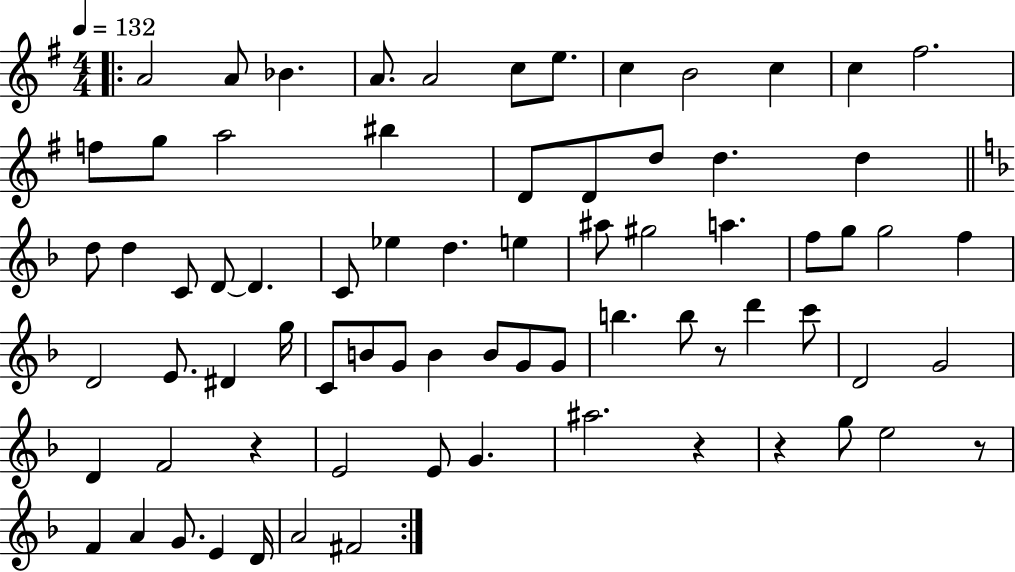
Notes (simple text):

A4/h A4/e Bb4/q. A4/e. A4/h C5/e E5/e. C5/q B4/h C5/q C5/q F#5/h. F5/e G5/e A5/h B#5/q D4/e D4/e D5/e D5/q. D5/q D5/e D5/q C4/e D4/e D4/q. C4/e Eb5/q D5/q. E5/q A#5/e G#5/h A5/q. F5/e G5/e G5/h F5/q D4/h E4/e. D#4/q G5/s C4/e B4/e G4/e B4/q B4/e G4/e G4/e B5/q. B5/e R/e D6/q C6/e D4/h G4/h D4/q F4/h R/q E4/h E4/e G4/q. A#5/h. R/q R/q G5/e E5/h R/e F4/q A4/q G4/e. E4/q D4/s A4/h F#4/h